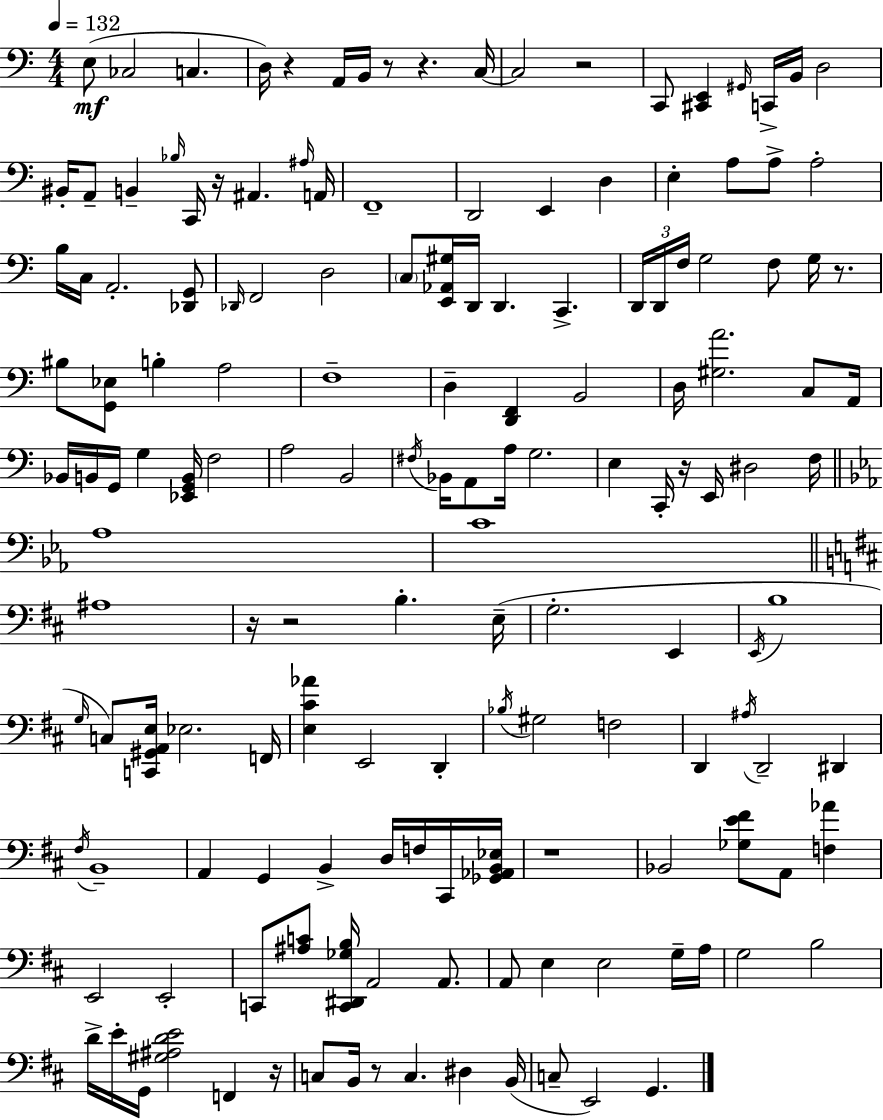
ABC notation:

X:1
T:
M:4/4
L:1/8
Q:1/4=132
K:C clef=bass
(!mf!E, _C,4 =C,3 | D,/2) z2 A,,/2 B,,/2 z z3 C,/2- | C,4 z4 | C,, [^C,,E,,]2 {^G,,/2} !accent!=C,,/2 B,,/2 D,4 |
.^B,,/2 !tenuto!A,, !tenuto!=B,,2 {_B,/2} C,,/2 z/2 ^A,,3 {^A,/2} =A,,/2 | !tenuto!F,,8 | D,,4 E,,2 D,2 | .E,2 A, !accent!A, .A,4 |
B,/2 C,/2 .A,,6 [_D,,G,,] | {_D,,/2} F,,4 =D,4 | C, [E,,_A,,^G,]/2 D,,/2 D,,3 !accent!C,,3 | (3D,,/2 D,,/2 F,/2 G,4 F, G,/2 z3/2 |
^B, [G,,_E,] .=B,2 A,4 | !tenuto!F,8 | !tenuto!D,2 [D,,F,,]2 B,,4 | D,/2 [^G,A]6 C, A,,/2 |
_B,,/2 =B,,/2 G,,/2 G,2 [_E,,G,,=B,,]/2 F,4 | A,4 B,,4 | {/^F,/2} _B,,/2 A,, A,/2 G,6 | E,2 .C,,/2 z/2 E,,/2 ^D,4 F,/2 ||
K:Cm clef=bass
A,8 | C8 ||
K:Bm clef=bass
^A,8 | z/2 z4 .B,3 (!tenuto!E,/2 | .G,6 E,,2 | {/E,,/2} B,8 |
{G,/2} =C,) [=C,,^G,,A,,E,]/2 _E,6 =F,,/2 | [E,C_A]2 E,,4 .D,,2 | {/_B,/2} ^G,4 =F,4 | D,,2 {/^A,/2} !tenuto!D,,4 ^D,,2 |
{/F,/2} !tenuto!B,,8 | A,,2 G,,2 !accent!B,,2 D,/2 =F,/2 C,,/2 [_G,,_A,,B,,_E,]/2 | z8 | _B,,4 [_G,EF] A,, [=F,_A]2 |
E,,4 .E,,4 | =C,, [^A,=C] [=C,,^D,,_G,B,]/2 =A,,4 =A,,3/2 | A,, E,2 E,4 !tenuto!G,/2 A,/2 | G,4 B,4 |
!accent!D/2 .E/2 G,,/2 [^G,^A,DE]4 =F,,2 z/2 | =C, B,,/2 z =C,3 ^D,2 (B,,/2 | !tenuto!=C, E,,4) G,,3 |]